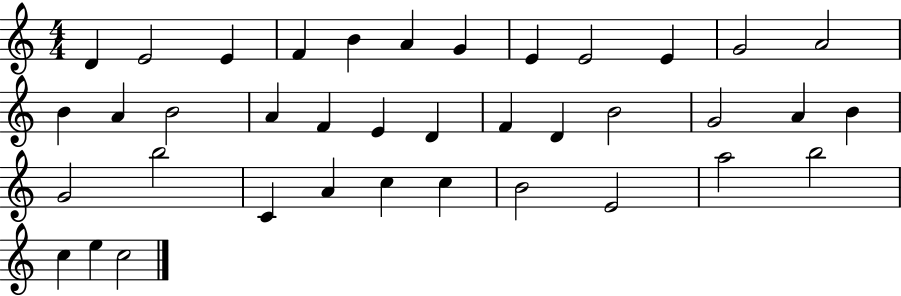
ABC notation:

X:1
T:
M:4/4
L:1/8
K:C
D2 E4 E2 | F2 B2 A2 G2 | E2 E4 E2 | G4 A4 |
B2 A2 B4 | A2 F2 E2 D2 | F2 D2 B4 | G4 A2 B2 |
G4 b4 | C2 A2 c2 c2 | B4 E4 | a4 b4 |
c2 e2 c4 |]